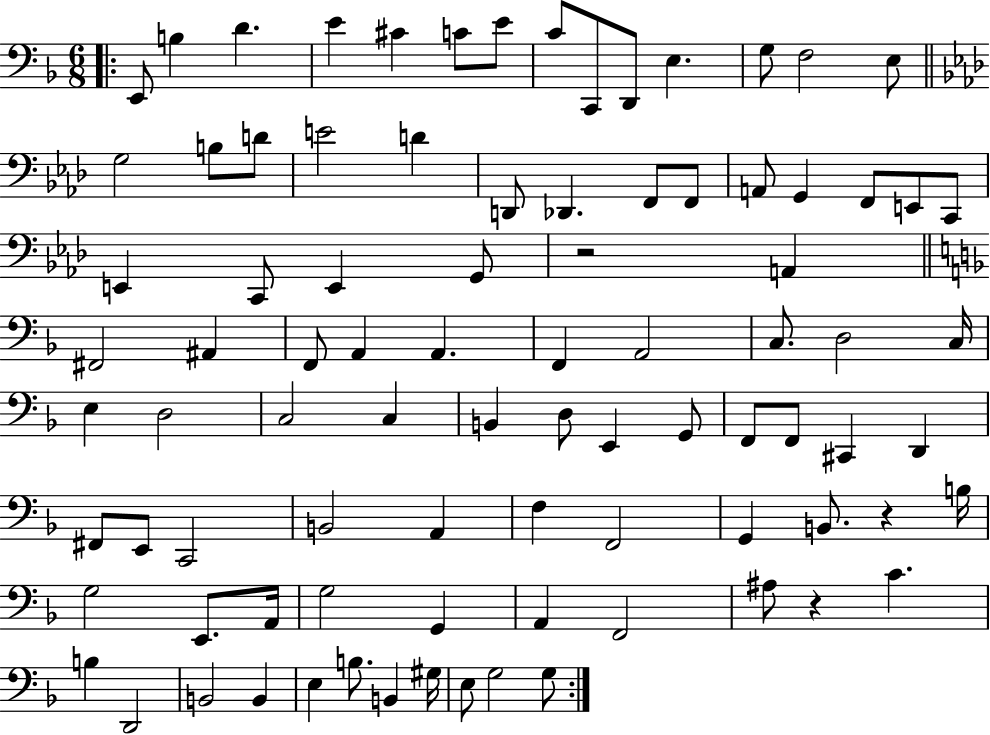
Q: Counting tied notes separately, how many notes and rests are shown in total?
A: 88